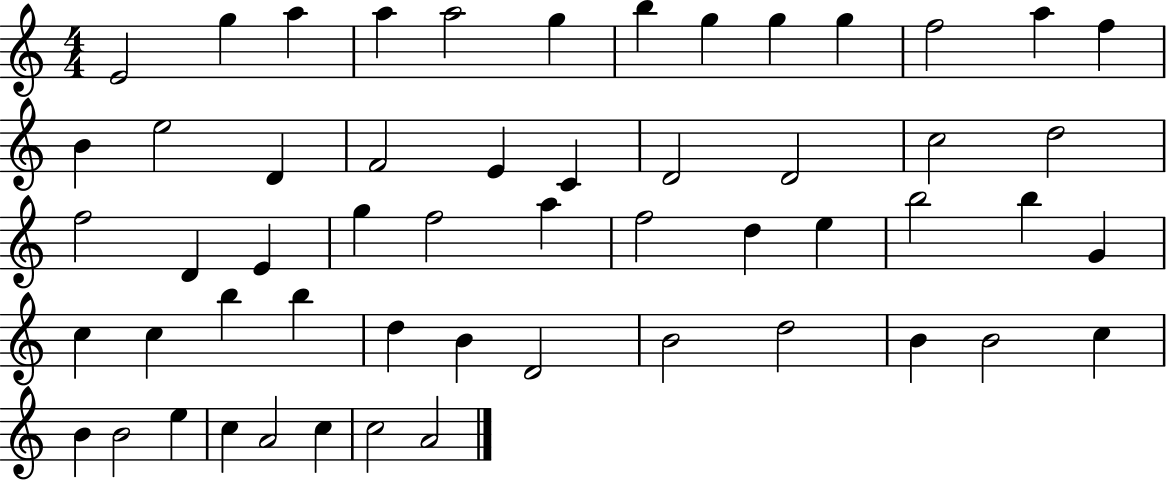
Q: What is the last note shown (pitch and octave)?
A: A4